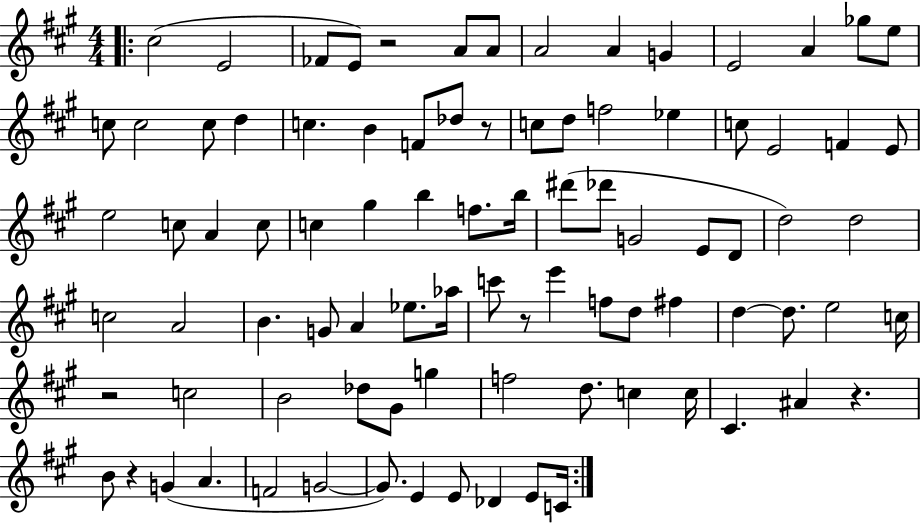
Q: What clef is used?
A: treble